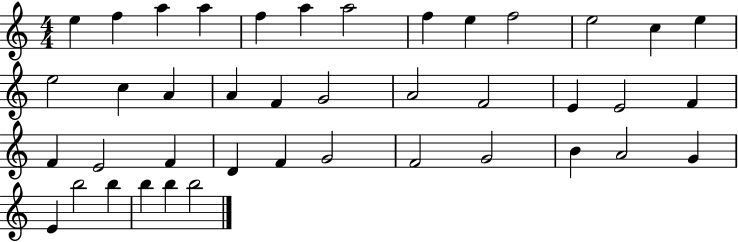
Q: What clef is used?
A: treble